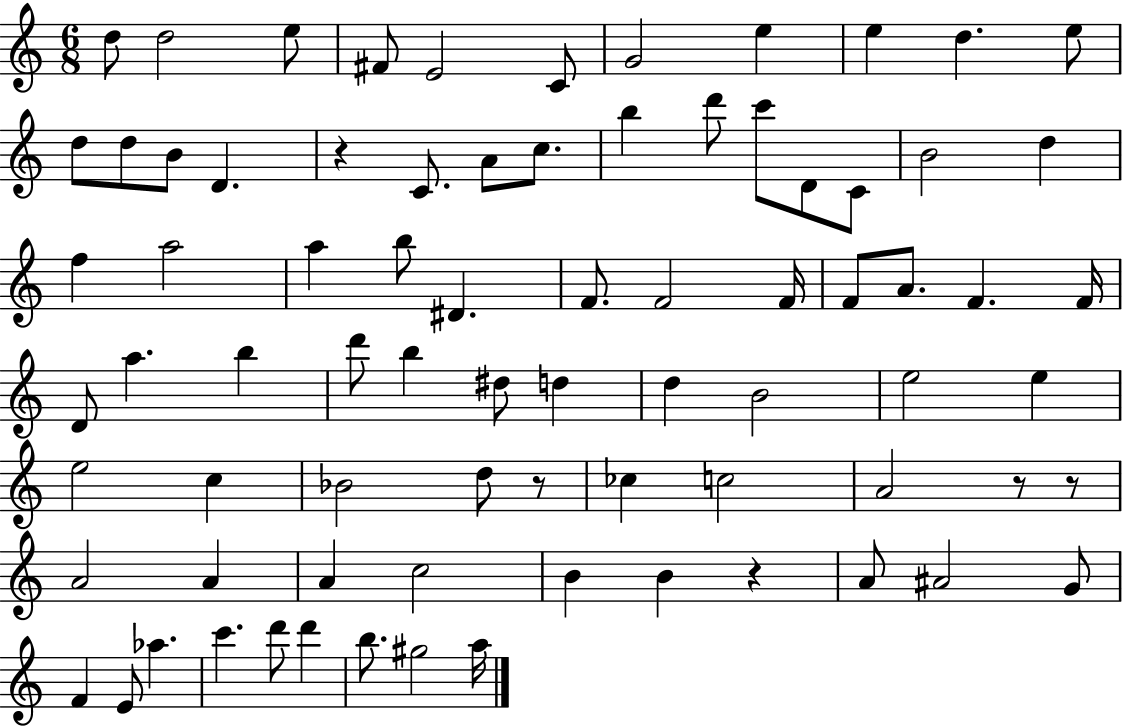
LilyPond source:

{
  \clef treble
  \numericTimeSignature
  \time 6/8
  \key c \major
  d''8 d''2 e''8 | fis'8 e'2 c'8 | g'2 e''4 | e''4 d''4. e''8 | \break d''8 d''8 b'8 d'4. | r4 c'8. a'8 c''8. | b''4 d'''8 c'''8 d'8 c'8 | b'2 d''4 | \break f''4 a''2 | a''4 b''8 dis'4. | f'8. f'2 f'16 | f'8 a'8. f'4. f'16 | \break d'8 a''4. b''4 | d'''8 b''4 dis''8 d''4 | d''4 b'2 | e''2 e''4 | \break e''2 c''4 | bes'2 d''8 r8 | ces''4 c''2 | a'2 r8 r8 | \break a'2 a'4 | a'4 c''2 | b'4 b'4 r4 | a'8 ais'2 g'8 | \break f'4 e'8 aes''4. | c'''4. d'''8 d'''4 | b''8. gis''2 a''16 | \bar "|."
}